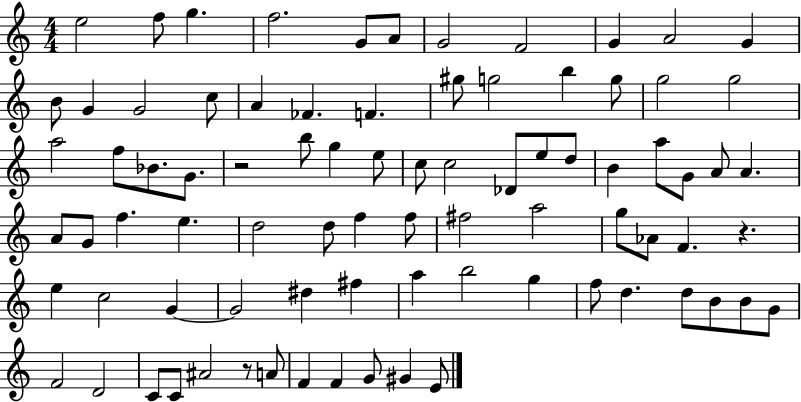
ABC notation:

X:1
T:
M:4/4
L:1/8
K:C
e4 f g3 | f6 G A | G4 F4 | G2 A4 G2 |
B G2 G4 c | A2 _F3 =F3 | ^g =g4 b2 =g | g4 g4 |
a4 f _B3/2 G3/2 | z4 b g2 e | c c4 _D e =d | B2 a G A A3 |
A G f3 e3 | d4 d f2 f | ^f4 a4 | g _A F3 z3 |
e2 c4 G2- | G4 ^d2 ^f2 | a2 b4 g2 | f d3 d B B G |
F4 D4 | C C ^A4 z =A | F2 F2 G ^G2 E |]